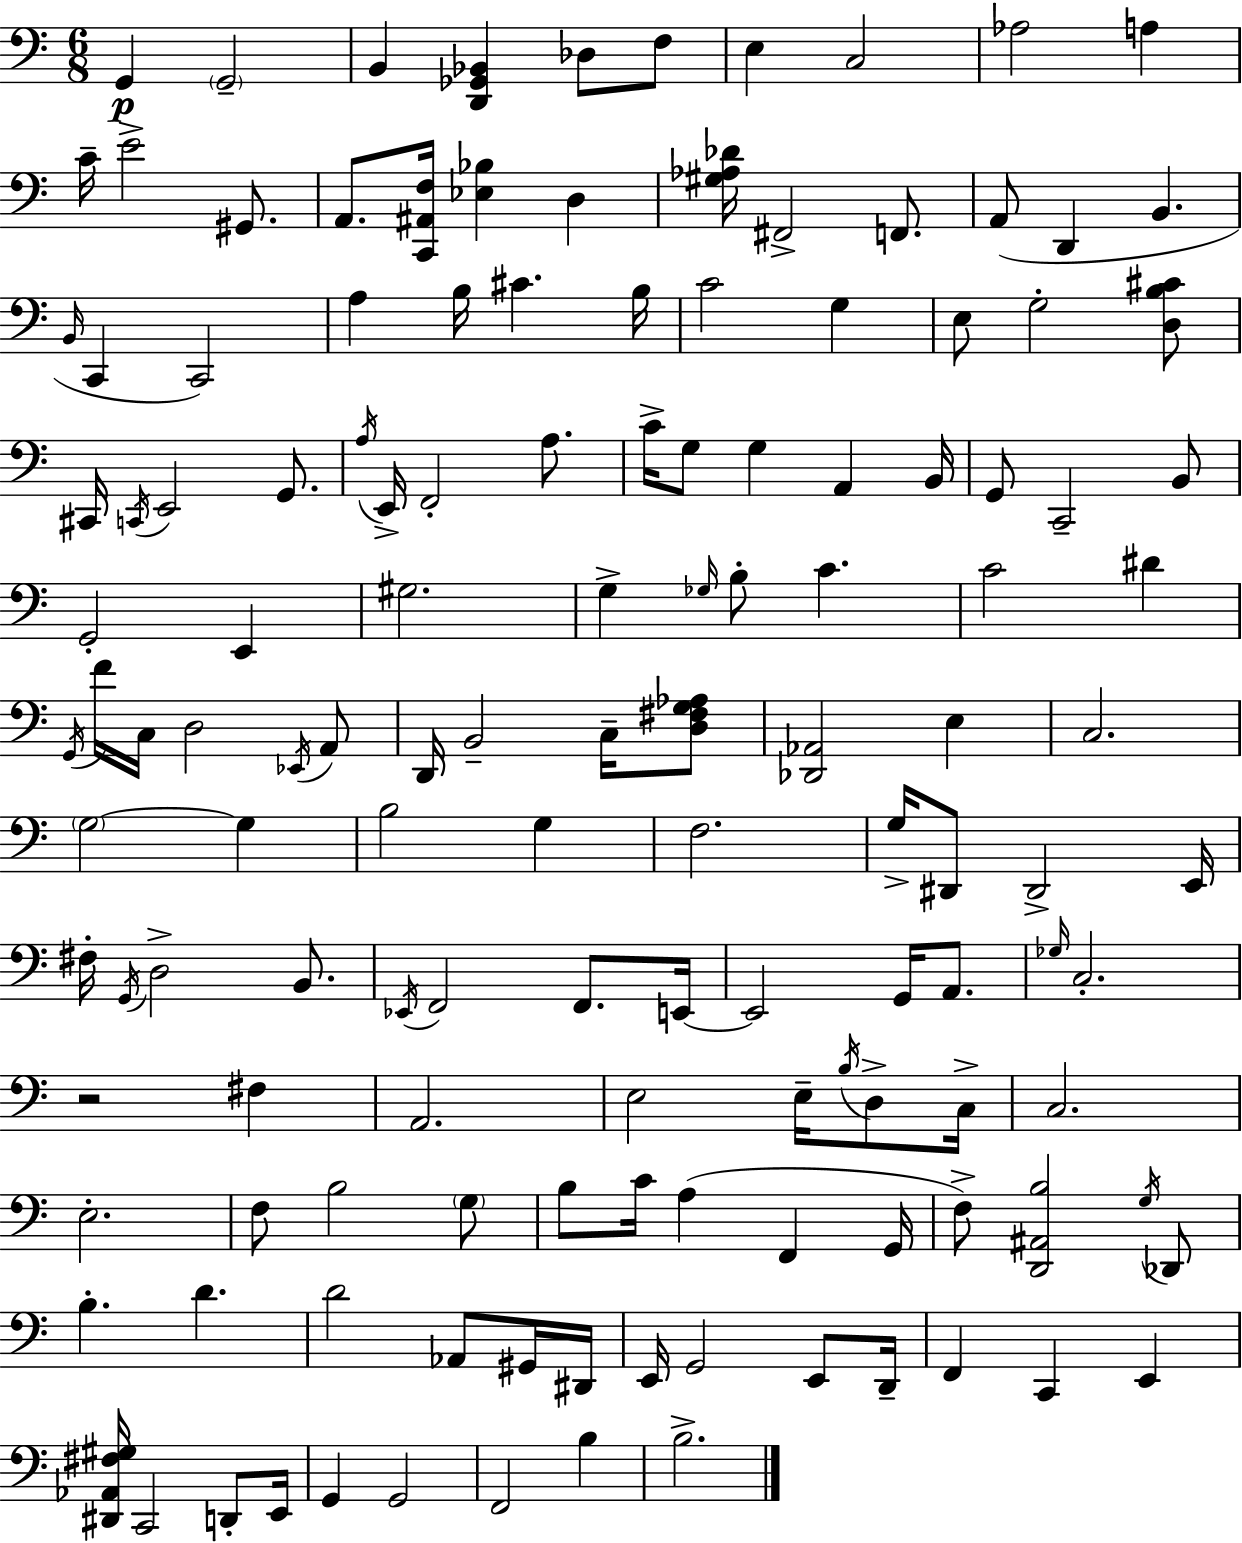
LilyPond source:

{
  \clef bass
  \numericTimeSignature
  \time 6/8
  \key a \minor
  g,4\p \parenthesize g,2-- | b,4 <d, ges, bes,>4 des8 f8 | e4 c2 | aes2 a4 | \break c'16-- e'2-> gis,8. | a,8. <c, ais, f>16 <ees bes>4 d4 | <gis aes des'>16 fis,2-> f,8. | a,8( d,4 b,4. | \break \grace { b,16 } c,4 c,2) | a4 b16 cis'4. b16 | c'2 g4 | e8 g2-. <d b cis'>8 | \break cis,16 \acciaccatura { c,16 } e,2 g,8. | \acciaccatura { a16 } e,16-> f,2-. a8. | c'16-> g8 g4 a,4 b,16 | g,8 c,2-- b,8 | \break g,2-. e,4 | gis2. | g4-> \grace { ges16 } b8-. c'4. | c'2 dis'4 | \break \acciaccatura { g,16 } f'16 c16 d2 \acciaccatura { ees,16 } a,8 | d,16 b,2-- c16-- <d fis g aes>8 | <des, aes,>2 e4 | c2. | \break \parenthesize g2~ g4 | b2 g4 | f2. | g16-> dis,8 dis,2-> e,16 | \break fis16-. \acciaccatura { g,16 } d2-> b,8. | \acciaccatura { ees,16 } f,2 f,8. e,16~ | e,2 g,16 a,8. | \grace { ges16 } c2.-. | \break r2 fis4 | a,2. | e2 e16-- \acciaccatura { b16 } d8-> c16-> | c2. | \break e2.-. | f8 b2 \parenthesize g8 | b8 c'16 a4( f,4 g,16 | f8->) <d, ais, b>2 \acciaccatura { g16 } des,8 | \break b4.-. d'4. | d'2 aes,8 gis,16 dis,16 | e,16 g,2 e,8 d,16-- | f,4 c,4 e,4 | \break <dis, aes, fis gis>16 c,2 d,8-. e,16 | g,4 g,2 | f,2 b4 | b2.-> | \break \bar "|."
}